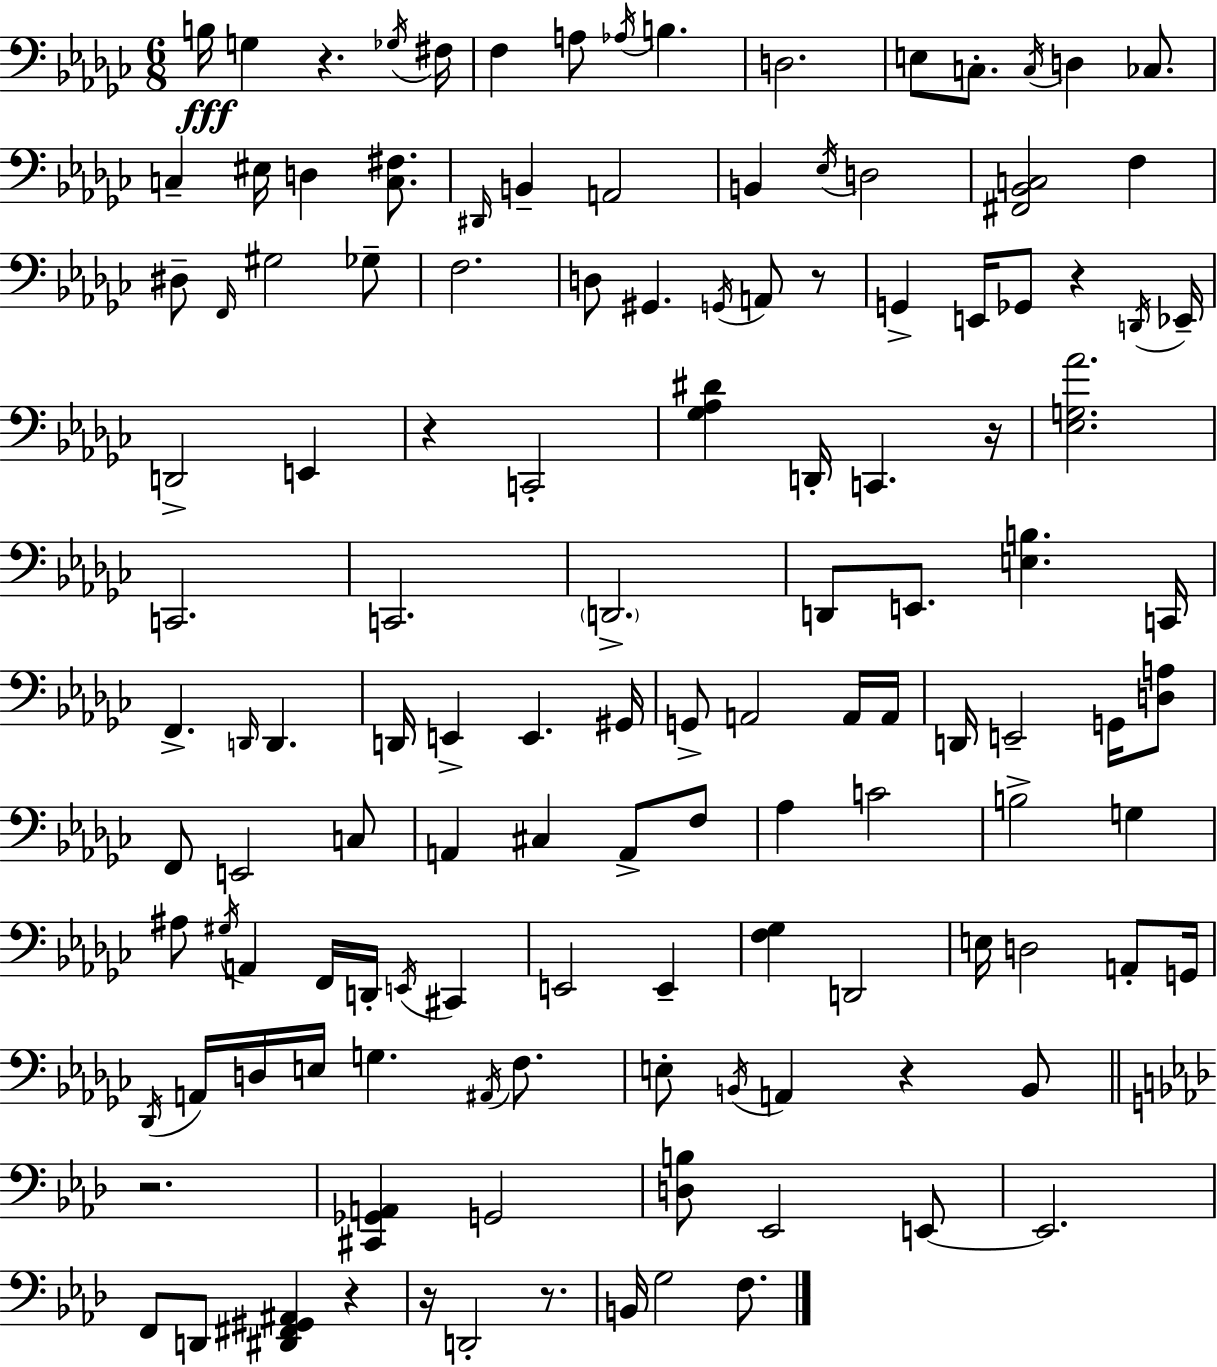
B3/s G3/q R/q. {Gb3/s} F#3/s F3/q A3/e {Ab3/s} B3/q. D3/h. E3/e C3/e. {C3/s} D3/q Cb3/e. C3/q E#3/s D3/q [C3,F#3]/e. {D#2/s} B2/q A2/h B2/q {Eb3/s} D3/h [F#2,Bb2,C3]/h F3/q D#3/e {F2/s} G#3/h Gb3/e F3/h. D3/e G#2/q. {G2/s} A2/e R/e G2/q E2/s Gb2/e R/q {D2/s} Eb2/s D2/h E2/q R/q C2/h [Gb3,Ab3,D#4]/q D2/s C2/q. R/s [Eb3,G3,Ab4]/h. C2/h. C2/h. D2/h. D2/e E2/e. [E3,B3]/q. C2/s F2/q. {D2/s} D2/q. D2/s E2/q E2/q. G#2/s G2/e A2/h A2/s A2/s D2/s E2/h G2/s [D3,A3]/e F2/e E2/h C3/e A2/q C#3/q A2/e F3/e Ab3/q C4/h B3/h G3/q A#3/e {G#3/s} A2/q F2/s D2/s {E2/s} C#2/q E2/h E2/q [F3,Gb3]/q D2/h E3/s D3/h A2/e G2/s {Db2/s} A2/s D3/s E3/s G3/q. {A#2/s} F3/e. E3/e {B2/s} A2/q R/q B2/e R/h. [C#2,Gb2,A2]/q G2/h [D3,B3]/e Eb2/h E2/e E2/h. F2/e D2/e [D#2,F#2,G#2,A#2]/q R/q R/s D2/h R/e. B2/s G3/h F3/e.